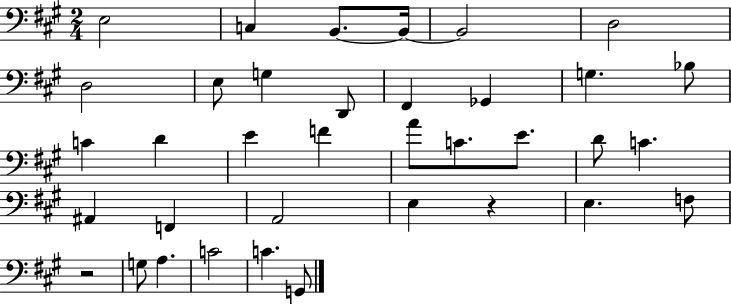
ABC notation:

X:1
T:
M:2/4
L:1/8
K:A clef=bass
E,4 | =C,2 B,,3/2- B,,/2- | B,,4 | D,4 |
D,4 | E, =G,2 D,, | F,,2 _G,,2 | =G,3 _B, |
=C2 D2 | E2 =F2 | A =C3/2 E3/2 | D =C3 |
^A,,2 =F,,2 | A,,4 | E,2 z2 | E,3 =F, |
z4 | =G, A,3 | =C4 | =C3 =G,, |]